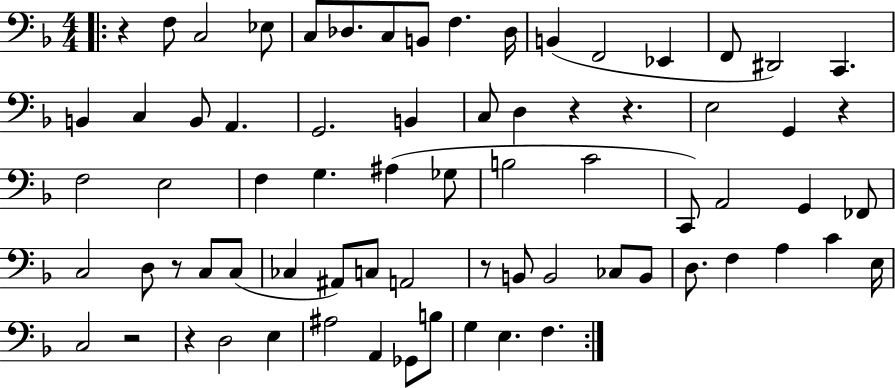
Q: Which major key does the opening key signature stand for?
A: F major